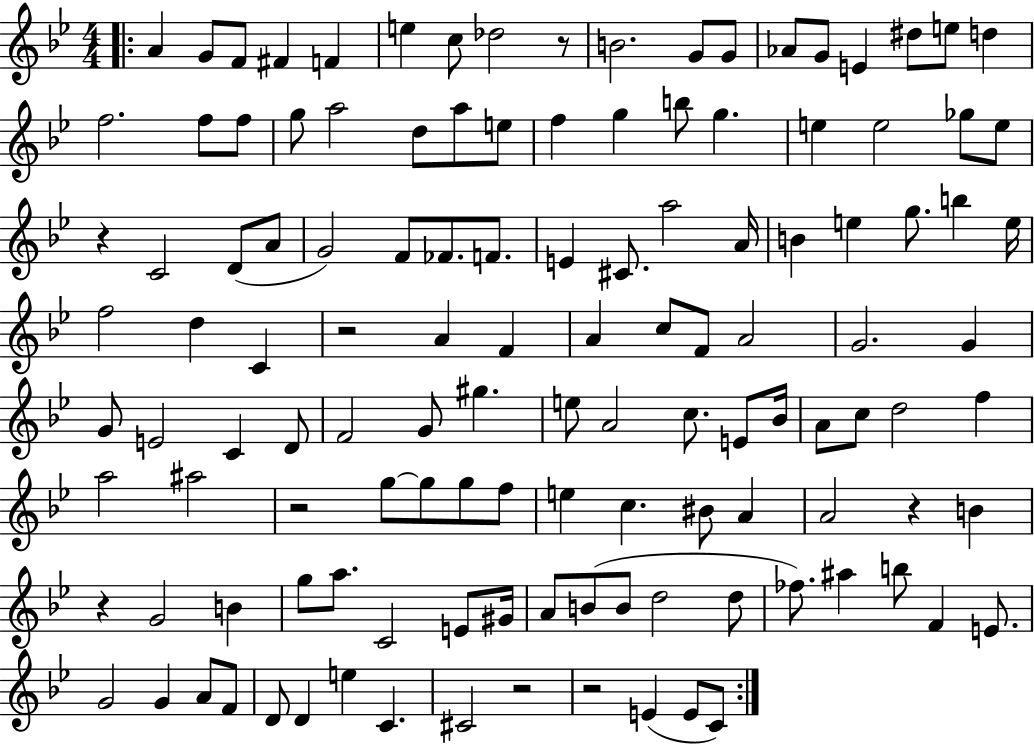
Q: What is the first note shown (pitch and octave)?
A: A4